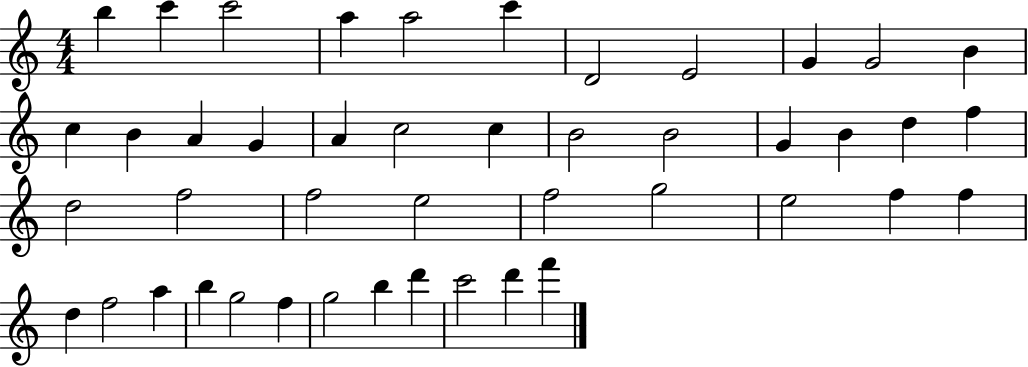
B5/q C6/q C6/h A5/q A5/h C6/q D4/h E4/h G4/q G4/h B4/q C5/q B4/q A4/q G4/q A4/q C5/h C5/q B4/h B4/h G4/q B4/q D5/q F5/q D5/h F5/h F5/h E5/h F5/h G5/h E5/h F5/q F5/q D5/q F5/h A5/q B5/q G5/h F5/q G5/h B5/q D6/q C6/h D6/q F6/q